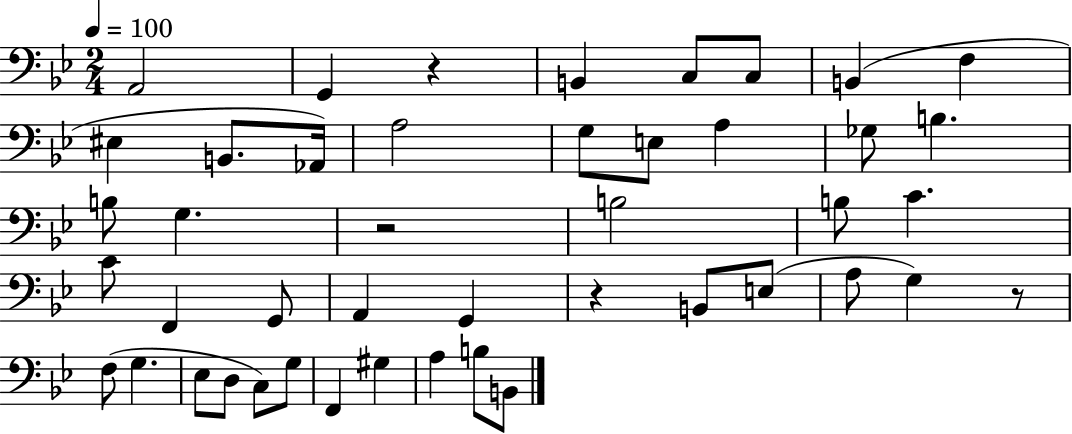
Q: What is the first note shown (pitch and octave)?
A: A2